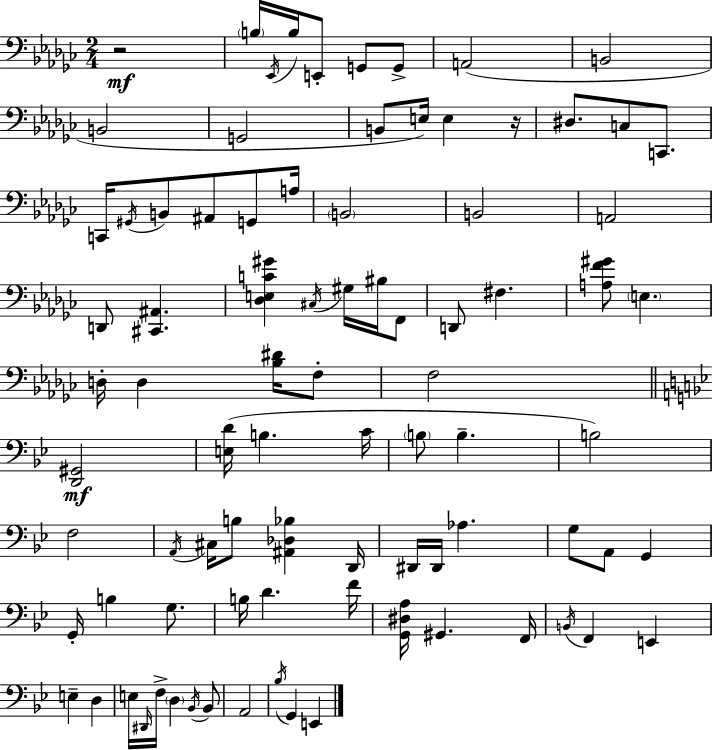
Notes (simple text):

R/h B3/s {Eb2/s} B3/s E2/e G2/e G2/e A2/h B2/h B2/h G2/h B2/e E3/s E3/q R/s D#3/e. C3/e C2/e. C2/s {G#2/s} B2/e A#2/e G2/e A3/s B2/h B2/h A2/h D2/e [C#2,A#2]/q. [Db3,E3,C4,G#4]/q {C#3/s} G#3/s B#3/s F2/e D2/e F#3/q. [A3,F4,G#4]/e E3/q. D3/s D3/q [Bb3,D#4]/s F3/e F3/h [D2,G#2]/h [E3,D4]/s B3/q. C4/s B3/e B3/q. B3/h F3/h {A2/s} C#3/s B3/e [A#2,Db3,Bb3]/q D2/s D#2/s D#2/s Ab3/q. G3/e A2/e G2/q G2/s B3/q G3/e. B3/s D4/q. F4/s [G2,D#3,A3]/s G#2/q. F2/s {B2/s} F2/q E2/q E3/q D3/q E3/s {D#2/s} F3/s D3/q {Bb2/s} Bb2/e A2/h {Bb3/s} G2/q E2/q